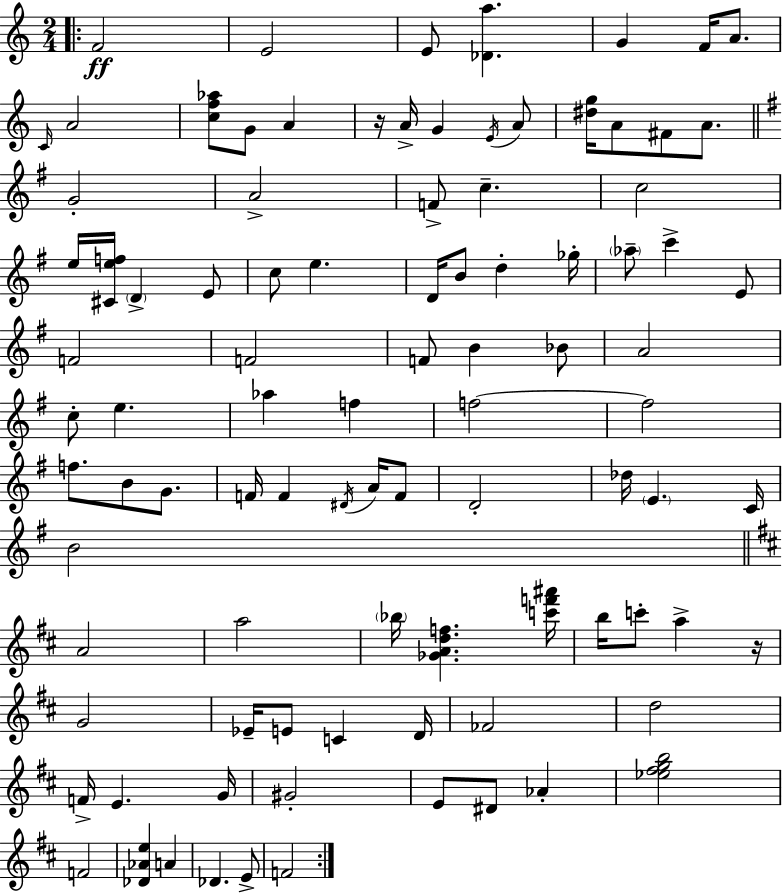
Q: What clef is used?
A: treble